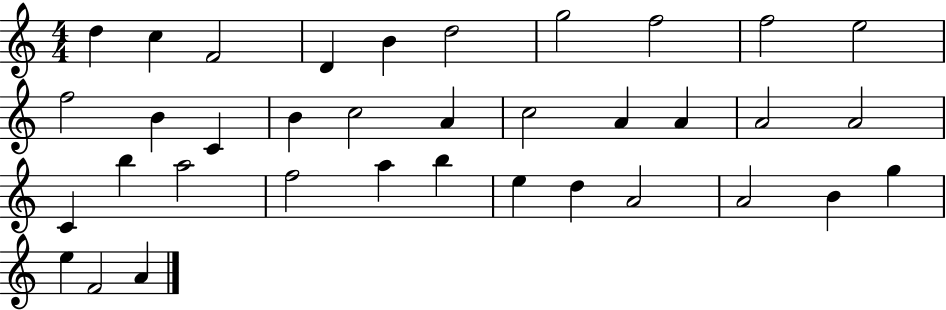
{
  \clef treble
  \numericTimeSignature
  \time 4/4
  \key c \major
  d''4 c''4 f'2 | d'4 b'4 d''2 | g''2 f''2 | f''2 e''2 | \break f''2 b'4 c'4 | b'4 c''2 a'4 | c''2 a'4 a'4 | a'2 a'2 | \break c'4 b''4 a''2 | f''2 a''4 b''4 | e''4 d''4 a'2 | a'2 b'4 g''4 | \break e''4 f'2 a'4 | \bar "|."
}